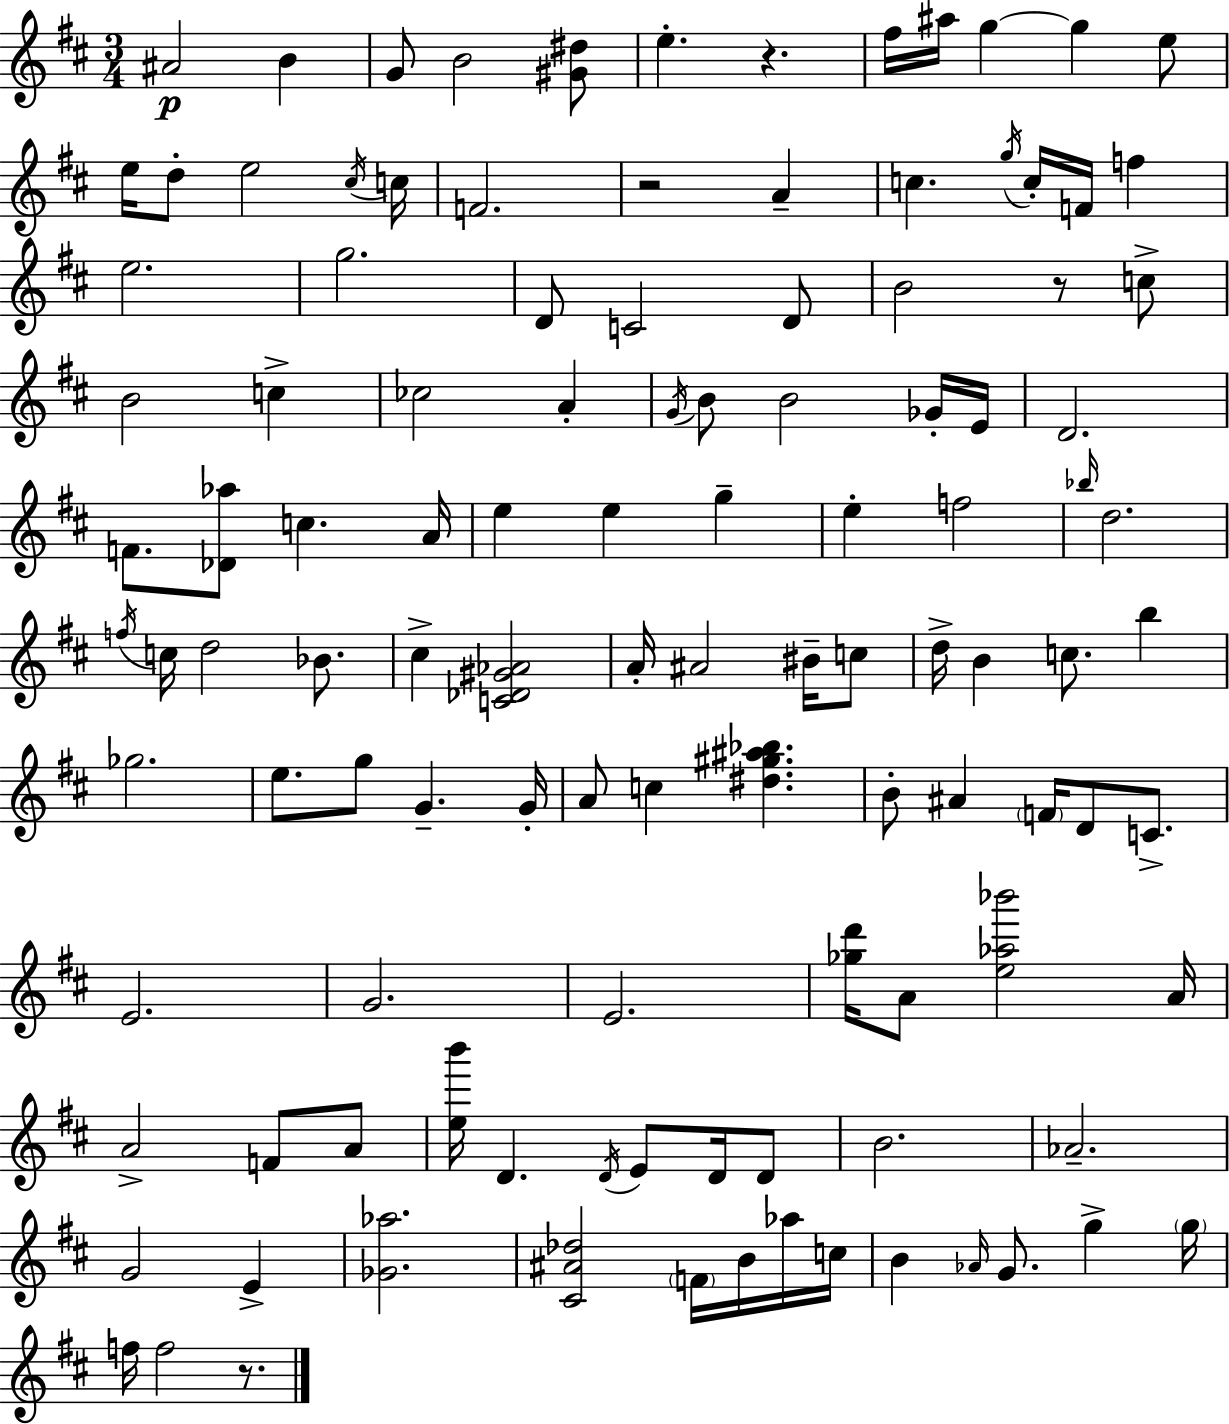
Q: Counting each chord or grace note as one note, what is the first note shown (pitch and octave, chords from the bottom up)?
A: A#4